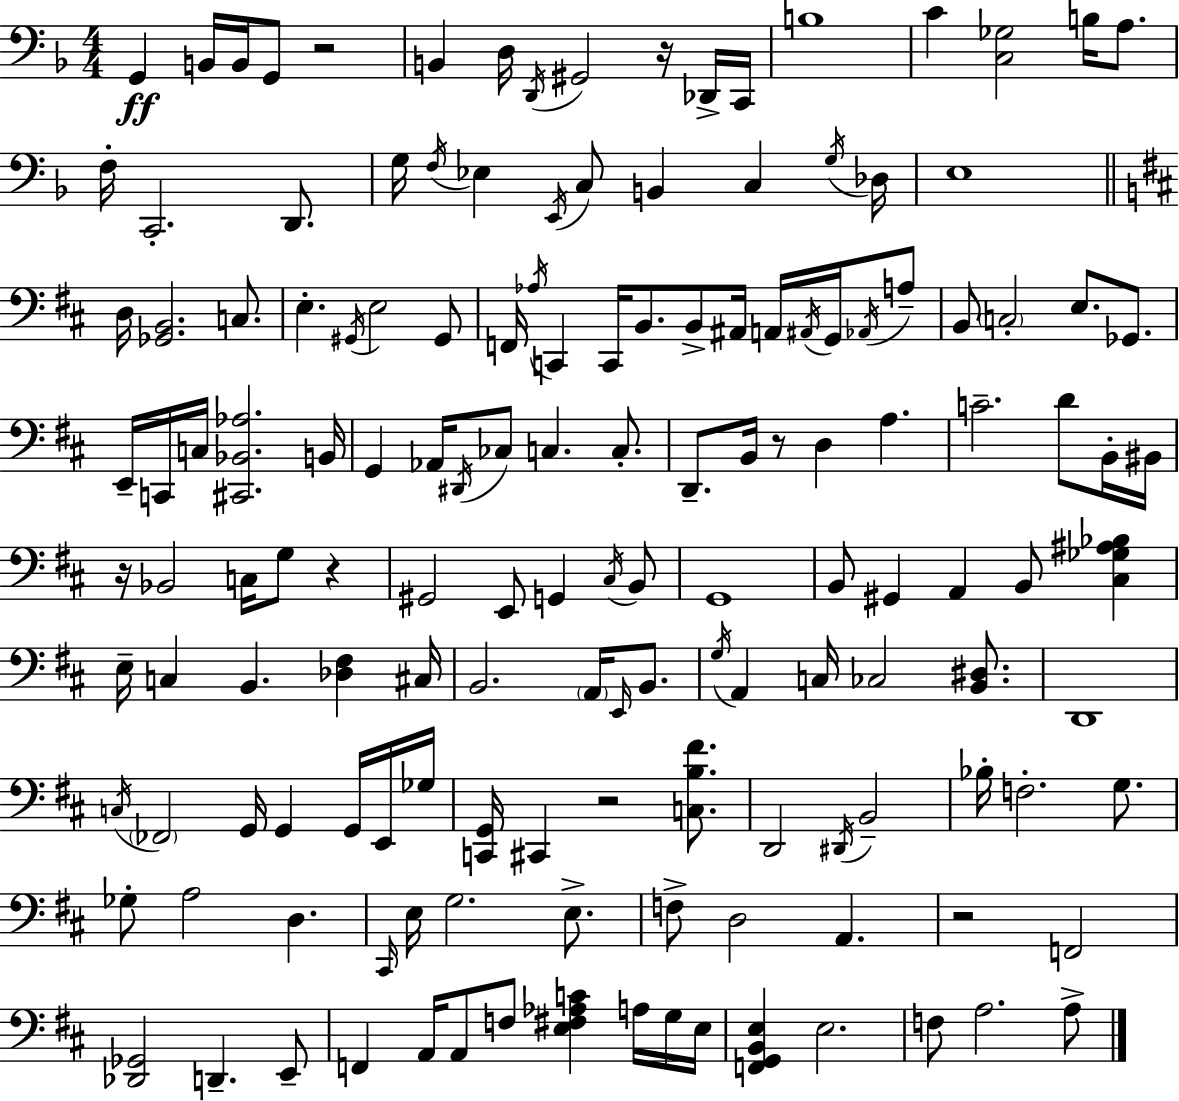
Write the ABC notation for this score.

X:1
T:
M:4/4
L:1/8
K:Dm clef=bass
!ff!G,,2 =B,,/2 =B,,/2 G,, z4 | =B,,2 D,/2 {/D,,/2} ^G,,4 z/2 !accent!_D,,/2 C,,/2 | =B,8 | C2 [C,_G,]4 =B,/2 A,3/2 |
.F,/2 .C,,6 D,,3/2 | G,/2 {/F,/2} _E,2 {/=E,,/2} C, =B,,2 C,2 {/G,/2} _D,/2 | E,8 ||
K:D clef=bass
D,/2 [_G,,B,,]6 =C,3/2 | .E,3 {/^G,,/2} E,4 ^G,, | =F,,/2 {/_A,/2} =C,,2 =C,,/2 B,,3/2 !accent!B,, ^A,,/2 =A,,/2 {/^A,,/2} G,,/2 {/_A,,/2} !tenuto!=A, | B,, .=C,4 E,3/2 _G,,3/2 |
!tenuto!E,,/2 =C,,/2 =C,/2 [^C,,_B,,_A,]6 =B,,/2 | G,,2 _A,,/2 {/^D,,/2} _C, =C,3 .=C,3/2 | !tenuto!D,,3/2 B,,/2 z D,2 A,3 | !tenuto!=C6 D .B,,/2 ^B,,/2 |
z/2 _B,,4 =C,/2 G, z2 | ^G,,4 E,, =G,,2 {/C,/2} B,, | G,,8 | B,, ^G,,2 A,,2 B,, [C,_G,^A,_B,]2 |
!tenuto!E,/2 =C,2 B,,3 [_D,F,]2 ^C,/2 | B,,6 A,,/2 {E,,/2} B,,3/2 | {/G,/2} A,,2 =C,/2 _C,4 [B,,^D,]3/2 | D,,8 |
{/=C,/2} _F,,4 G,,/2 G,,2 G,,/2 E,,/2 _G,/2 | [=C,,G,,]/2 ^C,,2 z4 [=C,B,F]3/2 | D,,4 {/^D,,/2} !tenuto!B,,4 | ._B,/2 .=F,6 G,3/2 |
._G, A,4 D,3 | {C,,/2} E,/2 G,6 !accent!E,3/2 | !accent!=F, D,4 A,,3 | z4 =F,,4 |
[_D,,_G,,]4 !tenuto!=D,,3 !tenuto!E,, | =F,,2 A,,/2 A,, =F, [E,^F,_A,=C]2 =A,/2 G,/2 E,/2 | [=F,,G,,B,,E,]2 E,6 | =F, A,6 !accent!A, |]